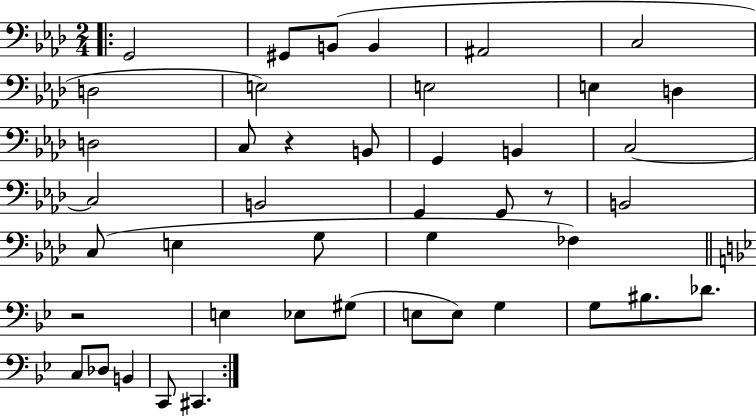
G2/h G#2/e B2/e B2/q A#2/h C3/h D3/h E3/h E3/h E3/q D3/q D3/h C3/e R/q B2/e G2/q B2/q C3/h C3/h B2/h G2/q G2/e R/e B2/h C3/e E3/q G3/e G3/q Fb3/q R/h E3/q Eb3/e G#3/e E3/e E3/e G3/q G3/e B#3/e. Db4/e. C3/e Db3/e B2/q C2/e C#2/q.